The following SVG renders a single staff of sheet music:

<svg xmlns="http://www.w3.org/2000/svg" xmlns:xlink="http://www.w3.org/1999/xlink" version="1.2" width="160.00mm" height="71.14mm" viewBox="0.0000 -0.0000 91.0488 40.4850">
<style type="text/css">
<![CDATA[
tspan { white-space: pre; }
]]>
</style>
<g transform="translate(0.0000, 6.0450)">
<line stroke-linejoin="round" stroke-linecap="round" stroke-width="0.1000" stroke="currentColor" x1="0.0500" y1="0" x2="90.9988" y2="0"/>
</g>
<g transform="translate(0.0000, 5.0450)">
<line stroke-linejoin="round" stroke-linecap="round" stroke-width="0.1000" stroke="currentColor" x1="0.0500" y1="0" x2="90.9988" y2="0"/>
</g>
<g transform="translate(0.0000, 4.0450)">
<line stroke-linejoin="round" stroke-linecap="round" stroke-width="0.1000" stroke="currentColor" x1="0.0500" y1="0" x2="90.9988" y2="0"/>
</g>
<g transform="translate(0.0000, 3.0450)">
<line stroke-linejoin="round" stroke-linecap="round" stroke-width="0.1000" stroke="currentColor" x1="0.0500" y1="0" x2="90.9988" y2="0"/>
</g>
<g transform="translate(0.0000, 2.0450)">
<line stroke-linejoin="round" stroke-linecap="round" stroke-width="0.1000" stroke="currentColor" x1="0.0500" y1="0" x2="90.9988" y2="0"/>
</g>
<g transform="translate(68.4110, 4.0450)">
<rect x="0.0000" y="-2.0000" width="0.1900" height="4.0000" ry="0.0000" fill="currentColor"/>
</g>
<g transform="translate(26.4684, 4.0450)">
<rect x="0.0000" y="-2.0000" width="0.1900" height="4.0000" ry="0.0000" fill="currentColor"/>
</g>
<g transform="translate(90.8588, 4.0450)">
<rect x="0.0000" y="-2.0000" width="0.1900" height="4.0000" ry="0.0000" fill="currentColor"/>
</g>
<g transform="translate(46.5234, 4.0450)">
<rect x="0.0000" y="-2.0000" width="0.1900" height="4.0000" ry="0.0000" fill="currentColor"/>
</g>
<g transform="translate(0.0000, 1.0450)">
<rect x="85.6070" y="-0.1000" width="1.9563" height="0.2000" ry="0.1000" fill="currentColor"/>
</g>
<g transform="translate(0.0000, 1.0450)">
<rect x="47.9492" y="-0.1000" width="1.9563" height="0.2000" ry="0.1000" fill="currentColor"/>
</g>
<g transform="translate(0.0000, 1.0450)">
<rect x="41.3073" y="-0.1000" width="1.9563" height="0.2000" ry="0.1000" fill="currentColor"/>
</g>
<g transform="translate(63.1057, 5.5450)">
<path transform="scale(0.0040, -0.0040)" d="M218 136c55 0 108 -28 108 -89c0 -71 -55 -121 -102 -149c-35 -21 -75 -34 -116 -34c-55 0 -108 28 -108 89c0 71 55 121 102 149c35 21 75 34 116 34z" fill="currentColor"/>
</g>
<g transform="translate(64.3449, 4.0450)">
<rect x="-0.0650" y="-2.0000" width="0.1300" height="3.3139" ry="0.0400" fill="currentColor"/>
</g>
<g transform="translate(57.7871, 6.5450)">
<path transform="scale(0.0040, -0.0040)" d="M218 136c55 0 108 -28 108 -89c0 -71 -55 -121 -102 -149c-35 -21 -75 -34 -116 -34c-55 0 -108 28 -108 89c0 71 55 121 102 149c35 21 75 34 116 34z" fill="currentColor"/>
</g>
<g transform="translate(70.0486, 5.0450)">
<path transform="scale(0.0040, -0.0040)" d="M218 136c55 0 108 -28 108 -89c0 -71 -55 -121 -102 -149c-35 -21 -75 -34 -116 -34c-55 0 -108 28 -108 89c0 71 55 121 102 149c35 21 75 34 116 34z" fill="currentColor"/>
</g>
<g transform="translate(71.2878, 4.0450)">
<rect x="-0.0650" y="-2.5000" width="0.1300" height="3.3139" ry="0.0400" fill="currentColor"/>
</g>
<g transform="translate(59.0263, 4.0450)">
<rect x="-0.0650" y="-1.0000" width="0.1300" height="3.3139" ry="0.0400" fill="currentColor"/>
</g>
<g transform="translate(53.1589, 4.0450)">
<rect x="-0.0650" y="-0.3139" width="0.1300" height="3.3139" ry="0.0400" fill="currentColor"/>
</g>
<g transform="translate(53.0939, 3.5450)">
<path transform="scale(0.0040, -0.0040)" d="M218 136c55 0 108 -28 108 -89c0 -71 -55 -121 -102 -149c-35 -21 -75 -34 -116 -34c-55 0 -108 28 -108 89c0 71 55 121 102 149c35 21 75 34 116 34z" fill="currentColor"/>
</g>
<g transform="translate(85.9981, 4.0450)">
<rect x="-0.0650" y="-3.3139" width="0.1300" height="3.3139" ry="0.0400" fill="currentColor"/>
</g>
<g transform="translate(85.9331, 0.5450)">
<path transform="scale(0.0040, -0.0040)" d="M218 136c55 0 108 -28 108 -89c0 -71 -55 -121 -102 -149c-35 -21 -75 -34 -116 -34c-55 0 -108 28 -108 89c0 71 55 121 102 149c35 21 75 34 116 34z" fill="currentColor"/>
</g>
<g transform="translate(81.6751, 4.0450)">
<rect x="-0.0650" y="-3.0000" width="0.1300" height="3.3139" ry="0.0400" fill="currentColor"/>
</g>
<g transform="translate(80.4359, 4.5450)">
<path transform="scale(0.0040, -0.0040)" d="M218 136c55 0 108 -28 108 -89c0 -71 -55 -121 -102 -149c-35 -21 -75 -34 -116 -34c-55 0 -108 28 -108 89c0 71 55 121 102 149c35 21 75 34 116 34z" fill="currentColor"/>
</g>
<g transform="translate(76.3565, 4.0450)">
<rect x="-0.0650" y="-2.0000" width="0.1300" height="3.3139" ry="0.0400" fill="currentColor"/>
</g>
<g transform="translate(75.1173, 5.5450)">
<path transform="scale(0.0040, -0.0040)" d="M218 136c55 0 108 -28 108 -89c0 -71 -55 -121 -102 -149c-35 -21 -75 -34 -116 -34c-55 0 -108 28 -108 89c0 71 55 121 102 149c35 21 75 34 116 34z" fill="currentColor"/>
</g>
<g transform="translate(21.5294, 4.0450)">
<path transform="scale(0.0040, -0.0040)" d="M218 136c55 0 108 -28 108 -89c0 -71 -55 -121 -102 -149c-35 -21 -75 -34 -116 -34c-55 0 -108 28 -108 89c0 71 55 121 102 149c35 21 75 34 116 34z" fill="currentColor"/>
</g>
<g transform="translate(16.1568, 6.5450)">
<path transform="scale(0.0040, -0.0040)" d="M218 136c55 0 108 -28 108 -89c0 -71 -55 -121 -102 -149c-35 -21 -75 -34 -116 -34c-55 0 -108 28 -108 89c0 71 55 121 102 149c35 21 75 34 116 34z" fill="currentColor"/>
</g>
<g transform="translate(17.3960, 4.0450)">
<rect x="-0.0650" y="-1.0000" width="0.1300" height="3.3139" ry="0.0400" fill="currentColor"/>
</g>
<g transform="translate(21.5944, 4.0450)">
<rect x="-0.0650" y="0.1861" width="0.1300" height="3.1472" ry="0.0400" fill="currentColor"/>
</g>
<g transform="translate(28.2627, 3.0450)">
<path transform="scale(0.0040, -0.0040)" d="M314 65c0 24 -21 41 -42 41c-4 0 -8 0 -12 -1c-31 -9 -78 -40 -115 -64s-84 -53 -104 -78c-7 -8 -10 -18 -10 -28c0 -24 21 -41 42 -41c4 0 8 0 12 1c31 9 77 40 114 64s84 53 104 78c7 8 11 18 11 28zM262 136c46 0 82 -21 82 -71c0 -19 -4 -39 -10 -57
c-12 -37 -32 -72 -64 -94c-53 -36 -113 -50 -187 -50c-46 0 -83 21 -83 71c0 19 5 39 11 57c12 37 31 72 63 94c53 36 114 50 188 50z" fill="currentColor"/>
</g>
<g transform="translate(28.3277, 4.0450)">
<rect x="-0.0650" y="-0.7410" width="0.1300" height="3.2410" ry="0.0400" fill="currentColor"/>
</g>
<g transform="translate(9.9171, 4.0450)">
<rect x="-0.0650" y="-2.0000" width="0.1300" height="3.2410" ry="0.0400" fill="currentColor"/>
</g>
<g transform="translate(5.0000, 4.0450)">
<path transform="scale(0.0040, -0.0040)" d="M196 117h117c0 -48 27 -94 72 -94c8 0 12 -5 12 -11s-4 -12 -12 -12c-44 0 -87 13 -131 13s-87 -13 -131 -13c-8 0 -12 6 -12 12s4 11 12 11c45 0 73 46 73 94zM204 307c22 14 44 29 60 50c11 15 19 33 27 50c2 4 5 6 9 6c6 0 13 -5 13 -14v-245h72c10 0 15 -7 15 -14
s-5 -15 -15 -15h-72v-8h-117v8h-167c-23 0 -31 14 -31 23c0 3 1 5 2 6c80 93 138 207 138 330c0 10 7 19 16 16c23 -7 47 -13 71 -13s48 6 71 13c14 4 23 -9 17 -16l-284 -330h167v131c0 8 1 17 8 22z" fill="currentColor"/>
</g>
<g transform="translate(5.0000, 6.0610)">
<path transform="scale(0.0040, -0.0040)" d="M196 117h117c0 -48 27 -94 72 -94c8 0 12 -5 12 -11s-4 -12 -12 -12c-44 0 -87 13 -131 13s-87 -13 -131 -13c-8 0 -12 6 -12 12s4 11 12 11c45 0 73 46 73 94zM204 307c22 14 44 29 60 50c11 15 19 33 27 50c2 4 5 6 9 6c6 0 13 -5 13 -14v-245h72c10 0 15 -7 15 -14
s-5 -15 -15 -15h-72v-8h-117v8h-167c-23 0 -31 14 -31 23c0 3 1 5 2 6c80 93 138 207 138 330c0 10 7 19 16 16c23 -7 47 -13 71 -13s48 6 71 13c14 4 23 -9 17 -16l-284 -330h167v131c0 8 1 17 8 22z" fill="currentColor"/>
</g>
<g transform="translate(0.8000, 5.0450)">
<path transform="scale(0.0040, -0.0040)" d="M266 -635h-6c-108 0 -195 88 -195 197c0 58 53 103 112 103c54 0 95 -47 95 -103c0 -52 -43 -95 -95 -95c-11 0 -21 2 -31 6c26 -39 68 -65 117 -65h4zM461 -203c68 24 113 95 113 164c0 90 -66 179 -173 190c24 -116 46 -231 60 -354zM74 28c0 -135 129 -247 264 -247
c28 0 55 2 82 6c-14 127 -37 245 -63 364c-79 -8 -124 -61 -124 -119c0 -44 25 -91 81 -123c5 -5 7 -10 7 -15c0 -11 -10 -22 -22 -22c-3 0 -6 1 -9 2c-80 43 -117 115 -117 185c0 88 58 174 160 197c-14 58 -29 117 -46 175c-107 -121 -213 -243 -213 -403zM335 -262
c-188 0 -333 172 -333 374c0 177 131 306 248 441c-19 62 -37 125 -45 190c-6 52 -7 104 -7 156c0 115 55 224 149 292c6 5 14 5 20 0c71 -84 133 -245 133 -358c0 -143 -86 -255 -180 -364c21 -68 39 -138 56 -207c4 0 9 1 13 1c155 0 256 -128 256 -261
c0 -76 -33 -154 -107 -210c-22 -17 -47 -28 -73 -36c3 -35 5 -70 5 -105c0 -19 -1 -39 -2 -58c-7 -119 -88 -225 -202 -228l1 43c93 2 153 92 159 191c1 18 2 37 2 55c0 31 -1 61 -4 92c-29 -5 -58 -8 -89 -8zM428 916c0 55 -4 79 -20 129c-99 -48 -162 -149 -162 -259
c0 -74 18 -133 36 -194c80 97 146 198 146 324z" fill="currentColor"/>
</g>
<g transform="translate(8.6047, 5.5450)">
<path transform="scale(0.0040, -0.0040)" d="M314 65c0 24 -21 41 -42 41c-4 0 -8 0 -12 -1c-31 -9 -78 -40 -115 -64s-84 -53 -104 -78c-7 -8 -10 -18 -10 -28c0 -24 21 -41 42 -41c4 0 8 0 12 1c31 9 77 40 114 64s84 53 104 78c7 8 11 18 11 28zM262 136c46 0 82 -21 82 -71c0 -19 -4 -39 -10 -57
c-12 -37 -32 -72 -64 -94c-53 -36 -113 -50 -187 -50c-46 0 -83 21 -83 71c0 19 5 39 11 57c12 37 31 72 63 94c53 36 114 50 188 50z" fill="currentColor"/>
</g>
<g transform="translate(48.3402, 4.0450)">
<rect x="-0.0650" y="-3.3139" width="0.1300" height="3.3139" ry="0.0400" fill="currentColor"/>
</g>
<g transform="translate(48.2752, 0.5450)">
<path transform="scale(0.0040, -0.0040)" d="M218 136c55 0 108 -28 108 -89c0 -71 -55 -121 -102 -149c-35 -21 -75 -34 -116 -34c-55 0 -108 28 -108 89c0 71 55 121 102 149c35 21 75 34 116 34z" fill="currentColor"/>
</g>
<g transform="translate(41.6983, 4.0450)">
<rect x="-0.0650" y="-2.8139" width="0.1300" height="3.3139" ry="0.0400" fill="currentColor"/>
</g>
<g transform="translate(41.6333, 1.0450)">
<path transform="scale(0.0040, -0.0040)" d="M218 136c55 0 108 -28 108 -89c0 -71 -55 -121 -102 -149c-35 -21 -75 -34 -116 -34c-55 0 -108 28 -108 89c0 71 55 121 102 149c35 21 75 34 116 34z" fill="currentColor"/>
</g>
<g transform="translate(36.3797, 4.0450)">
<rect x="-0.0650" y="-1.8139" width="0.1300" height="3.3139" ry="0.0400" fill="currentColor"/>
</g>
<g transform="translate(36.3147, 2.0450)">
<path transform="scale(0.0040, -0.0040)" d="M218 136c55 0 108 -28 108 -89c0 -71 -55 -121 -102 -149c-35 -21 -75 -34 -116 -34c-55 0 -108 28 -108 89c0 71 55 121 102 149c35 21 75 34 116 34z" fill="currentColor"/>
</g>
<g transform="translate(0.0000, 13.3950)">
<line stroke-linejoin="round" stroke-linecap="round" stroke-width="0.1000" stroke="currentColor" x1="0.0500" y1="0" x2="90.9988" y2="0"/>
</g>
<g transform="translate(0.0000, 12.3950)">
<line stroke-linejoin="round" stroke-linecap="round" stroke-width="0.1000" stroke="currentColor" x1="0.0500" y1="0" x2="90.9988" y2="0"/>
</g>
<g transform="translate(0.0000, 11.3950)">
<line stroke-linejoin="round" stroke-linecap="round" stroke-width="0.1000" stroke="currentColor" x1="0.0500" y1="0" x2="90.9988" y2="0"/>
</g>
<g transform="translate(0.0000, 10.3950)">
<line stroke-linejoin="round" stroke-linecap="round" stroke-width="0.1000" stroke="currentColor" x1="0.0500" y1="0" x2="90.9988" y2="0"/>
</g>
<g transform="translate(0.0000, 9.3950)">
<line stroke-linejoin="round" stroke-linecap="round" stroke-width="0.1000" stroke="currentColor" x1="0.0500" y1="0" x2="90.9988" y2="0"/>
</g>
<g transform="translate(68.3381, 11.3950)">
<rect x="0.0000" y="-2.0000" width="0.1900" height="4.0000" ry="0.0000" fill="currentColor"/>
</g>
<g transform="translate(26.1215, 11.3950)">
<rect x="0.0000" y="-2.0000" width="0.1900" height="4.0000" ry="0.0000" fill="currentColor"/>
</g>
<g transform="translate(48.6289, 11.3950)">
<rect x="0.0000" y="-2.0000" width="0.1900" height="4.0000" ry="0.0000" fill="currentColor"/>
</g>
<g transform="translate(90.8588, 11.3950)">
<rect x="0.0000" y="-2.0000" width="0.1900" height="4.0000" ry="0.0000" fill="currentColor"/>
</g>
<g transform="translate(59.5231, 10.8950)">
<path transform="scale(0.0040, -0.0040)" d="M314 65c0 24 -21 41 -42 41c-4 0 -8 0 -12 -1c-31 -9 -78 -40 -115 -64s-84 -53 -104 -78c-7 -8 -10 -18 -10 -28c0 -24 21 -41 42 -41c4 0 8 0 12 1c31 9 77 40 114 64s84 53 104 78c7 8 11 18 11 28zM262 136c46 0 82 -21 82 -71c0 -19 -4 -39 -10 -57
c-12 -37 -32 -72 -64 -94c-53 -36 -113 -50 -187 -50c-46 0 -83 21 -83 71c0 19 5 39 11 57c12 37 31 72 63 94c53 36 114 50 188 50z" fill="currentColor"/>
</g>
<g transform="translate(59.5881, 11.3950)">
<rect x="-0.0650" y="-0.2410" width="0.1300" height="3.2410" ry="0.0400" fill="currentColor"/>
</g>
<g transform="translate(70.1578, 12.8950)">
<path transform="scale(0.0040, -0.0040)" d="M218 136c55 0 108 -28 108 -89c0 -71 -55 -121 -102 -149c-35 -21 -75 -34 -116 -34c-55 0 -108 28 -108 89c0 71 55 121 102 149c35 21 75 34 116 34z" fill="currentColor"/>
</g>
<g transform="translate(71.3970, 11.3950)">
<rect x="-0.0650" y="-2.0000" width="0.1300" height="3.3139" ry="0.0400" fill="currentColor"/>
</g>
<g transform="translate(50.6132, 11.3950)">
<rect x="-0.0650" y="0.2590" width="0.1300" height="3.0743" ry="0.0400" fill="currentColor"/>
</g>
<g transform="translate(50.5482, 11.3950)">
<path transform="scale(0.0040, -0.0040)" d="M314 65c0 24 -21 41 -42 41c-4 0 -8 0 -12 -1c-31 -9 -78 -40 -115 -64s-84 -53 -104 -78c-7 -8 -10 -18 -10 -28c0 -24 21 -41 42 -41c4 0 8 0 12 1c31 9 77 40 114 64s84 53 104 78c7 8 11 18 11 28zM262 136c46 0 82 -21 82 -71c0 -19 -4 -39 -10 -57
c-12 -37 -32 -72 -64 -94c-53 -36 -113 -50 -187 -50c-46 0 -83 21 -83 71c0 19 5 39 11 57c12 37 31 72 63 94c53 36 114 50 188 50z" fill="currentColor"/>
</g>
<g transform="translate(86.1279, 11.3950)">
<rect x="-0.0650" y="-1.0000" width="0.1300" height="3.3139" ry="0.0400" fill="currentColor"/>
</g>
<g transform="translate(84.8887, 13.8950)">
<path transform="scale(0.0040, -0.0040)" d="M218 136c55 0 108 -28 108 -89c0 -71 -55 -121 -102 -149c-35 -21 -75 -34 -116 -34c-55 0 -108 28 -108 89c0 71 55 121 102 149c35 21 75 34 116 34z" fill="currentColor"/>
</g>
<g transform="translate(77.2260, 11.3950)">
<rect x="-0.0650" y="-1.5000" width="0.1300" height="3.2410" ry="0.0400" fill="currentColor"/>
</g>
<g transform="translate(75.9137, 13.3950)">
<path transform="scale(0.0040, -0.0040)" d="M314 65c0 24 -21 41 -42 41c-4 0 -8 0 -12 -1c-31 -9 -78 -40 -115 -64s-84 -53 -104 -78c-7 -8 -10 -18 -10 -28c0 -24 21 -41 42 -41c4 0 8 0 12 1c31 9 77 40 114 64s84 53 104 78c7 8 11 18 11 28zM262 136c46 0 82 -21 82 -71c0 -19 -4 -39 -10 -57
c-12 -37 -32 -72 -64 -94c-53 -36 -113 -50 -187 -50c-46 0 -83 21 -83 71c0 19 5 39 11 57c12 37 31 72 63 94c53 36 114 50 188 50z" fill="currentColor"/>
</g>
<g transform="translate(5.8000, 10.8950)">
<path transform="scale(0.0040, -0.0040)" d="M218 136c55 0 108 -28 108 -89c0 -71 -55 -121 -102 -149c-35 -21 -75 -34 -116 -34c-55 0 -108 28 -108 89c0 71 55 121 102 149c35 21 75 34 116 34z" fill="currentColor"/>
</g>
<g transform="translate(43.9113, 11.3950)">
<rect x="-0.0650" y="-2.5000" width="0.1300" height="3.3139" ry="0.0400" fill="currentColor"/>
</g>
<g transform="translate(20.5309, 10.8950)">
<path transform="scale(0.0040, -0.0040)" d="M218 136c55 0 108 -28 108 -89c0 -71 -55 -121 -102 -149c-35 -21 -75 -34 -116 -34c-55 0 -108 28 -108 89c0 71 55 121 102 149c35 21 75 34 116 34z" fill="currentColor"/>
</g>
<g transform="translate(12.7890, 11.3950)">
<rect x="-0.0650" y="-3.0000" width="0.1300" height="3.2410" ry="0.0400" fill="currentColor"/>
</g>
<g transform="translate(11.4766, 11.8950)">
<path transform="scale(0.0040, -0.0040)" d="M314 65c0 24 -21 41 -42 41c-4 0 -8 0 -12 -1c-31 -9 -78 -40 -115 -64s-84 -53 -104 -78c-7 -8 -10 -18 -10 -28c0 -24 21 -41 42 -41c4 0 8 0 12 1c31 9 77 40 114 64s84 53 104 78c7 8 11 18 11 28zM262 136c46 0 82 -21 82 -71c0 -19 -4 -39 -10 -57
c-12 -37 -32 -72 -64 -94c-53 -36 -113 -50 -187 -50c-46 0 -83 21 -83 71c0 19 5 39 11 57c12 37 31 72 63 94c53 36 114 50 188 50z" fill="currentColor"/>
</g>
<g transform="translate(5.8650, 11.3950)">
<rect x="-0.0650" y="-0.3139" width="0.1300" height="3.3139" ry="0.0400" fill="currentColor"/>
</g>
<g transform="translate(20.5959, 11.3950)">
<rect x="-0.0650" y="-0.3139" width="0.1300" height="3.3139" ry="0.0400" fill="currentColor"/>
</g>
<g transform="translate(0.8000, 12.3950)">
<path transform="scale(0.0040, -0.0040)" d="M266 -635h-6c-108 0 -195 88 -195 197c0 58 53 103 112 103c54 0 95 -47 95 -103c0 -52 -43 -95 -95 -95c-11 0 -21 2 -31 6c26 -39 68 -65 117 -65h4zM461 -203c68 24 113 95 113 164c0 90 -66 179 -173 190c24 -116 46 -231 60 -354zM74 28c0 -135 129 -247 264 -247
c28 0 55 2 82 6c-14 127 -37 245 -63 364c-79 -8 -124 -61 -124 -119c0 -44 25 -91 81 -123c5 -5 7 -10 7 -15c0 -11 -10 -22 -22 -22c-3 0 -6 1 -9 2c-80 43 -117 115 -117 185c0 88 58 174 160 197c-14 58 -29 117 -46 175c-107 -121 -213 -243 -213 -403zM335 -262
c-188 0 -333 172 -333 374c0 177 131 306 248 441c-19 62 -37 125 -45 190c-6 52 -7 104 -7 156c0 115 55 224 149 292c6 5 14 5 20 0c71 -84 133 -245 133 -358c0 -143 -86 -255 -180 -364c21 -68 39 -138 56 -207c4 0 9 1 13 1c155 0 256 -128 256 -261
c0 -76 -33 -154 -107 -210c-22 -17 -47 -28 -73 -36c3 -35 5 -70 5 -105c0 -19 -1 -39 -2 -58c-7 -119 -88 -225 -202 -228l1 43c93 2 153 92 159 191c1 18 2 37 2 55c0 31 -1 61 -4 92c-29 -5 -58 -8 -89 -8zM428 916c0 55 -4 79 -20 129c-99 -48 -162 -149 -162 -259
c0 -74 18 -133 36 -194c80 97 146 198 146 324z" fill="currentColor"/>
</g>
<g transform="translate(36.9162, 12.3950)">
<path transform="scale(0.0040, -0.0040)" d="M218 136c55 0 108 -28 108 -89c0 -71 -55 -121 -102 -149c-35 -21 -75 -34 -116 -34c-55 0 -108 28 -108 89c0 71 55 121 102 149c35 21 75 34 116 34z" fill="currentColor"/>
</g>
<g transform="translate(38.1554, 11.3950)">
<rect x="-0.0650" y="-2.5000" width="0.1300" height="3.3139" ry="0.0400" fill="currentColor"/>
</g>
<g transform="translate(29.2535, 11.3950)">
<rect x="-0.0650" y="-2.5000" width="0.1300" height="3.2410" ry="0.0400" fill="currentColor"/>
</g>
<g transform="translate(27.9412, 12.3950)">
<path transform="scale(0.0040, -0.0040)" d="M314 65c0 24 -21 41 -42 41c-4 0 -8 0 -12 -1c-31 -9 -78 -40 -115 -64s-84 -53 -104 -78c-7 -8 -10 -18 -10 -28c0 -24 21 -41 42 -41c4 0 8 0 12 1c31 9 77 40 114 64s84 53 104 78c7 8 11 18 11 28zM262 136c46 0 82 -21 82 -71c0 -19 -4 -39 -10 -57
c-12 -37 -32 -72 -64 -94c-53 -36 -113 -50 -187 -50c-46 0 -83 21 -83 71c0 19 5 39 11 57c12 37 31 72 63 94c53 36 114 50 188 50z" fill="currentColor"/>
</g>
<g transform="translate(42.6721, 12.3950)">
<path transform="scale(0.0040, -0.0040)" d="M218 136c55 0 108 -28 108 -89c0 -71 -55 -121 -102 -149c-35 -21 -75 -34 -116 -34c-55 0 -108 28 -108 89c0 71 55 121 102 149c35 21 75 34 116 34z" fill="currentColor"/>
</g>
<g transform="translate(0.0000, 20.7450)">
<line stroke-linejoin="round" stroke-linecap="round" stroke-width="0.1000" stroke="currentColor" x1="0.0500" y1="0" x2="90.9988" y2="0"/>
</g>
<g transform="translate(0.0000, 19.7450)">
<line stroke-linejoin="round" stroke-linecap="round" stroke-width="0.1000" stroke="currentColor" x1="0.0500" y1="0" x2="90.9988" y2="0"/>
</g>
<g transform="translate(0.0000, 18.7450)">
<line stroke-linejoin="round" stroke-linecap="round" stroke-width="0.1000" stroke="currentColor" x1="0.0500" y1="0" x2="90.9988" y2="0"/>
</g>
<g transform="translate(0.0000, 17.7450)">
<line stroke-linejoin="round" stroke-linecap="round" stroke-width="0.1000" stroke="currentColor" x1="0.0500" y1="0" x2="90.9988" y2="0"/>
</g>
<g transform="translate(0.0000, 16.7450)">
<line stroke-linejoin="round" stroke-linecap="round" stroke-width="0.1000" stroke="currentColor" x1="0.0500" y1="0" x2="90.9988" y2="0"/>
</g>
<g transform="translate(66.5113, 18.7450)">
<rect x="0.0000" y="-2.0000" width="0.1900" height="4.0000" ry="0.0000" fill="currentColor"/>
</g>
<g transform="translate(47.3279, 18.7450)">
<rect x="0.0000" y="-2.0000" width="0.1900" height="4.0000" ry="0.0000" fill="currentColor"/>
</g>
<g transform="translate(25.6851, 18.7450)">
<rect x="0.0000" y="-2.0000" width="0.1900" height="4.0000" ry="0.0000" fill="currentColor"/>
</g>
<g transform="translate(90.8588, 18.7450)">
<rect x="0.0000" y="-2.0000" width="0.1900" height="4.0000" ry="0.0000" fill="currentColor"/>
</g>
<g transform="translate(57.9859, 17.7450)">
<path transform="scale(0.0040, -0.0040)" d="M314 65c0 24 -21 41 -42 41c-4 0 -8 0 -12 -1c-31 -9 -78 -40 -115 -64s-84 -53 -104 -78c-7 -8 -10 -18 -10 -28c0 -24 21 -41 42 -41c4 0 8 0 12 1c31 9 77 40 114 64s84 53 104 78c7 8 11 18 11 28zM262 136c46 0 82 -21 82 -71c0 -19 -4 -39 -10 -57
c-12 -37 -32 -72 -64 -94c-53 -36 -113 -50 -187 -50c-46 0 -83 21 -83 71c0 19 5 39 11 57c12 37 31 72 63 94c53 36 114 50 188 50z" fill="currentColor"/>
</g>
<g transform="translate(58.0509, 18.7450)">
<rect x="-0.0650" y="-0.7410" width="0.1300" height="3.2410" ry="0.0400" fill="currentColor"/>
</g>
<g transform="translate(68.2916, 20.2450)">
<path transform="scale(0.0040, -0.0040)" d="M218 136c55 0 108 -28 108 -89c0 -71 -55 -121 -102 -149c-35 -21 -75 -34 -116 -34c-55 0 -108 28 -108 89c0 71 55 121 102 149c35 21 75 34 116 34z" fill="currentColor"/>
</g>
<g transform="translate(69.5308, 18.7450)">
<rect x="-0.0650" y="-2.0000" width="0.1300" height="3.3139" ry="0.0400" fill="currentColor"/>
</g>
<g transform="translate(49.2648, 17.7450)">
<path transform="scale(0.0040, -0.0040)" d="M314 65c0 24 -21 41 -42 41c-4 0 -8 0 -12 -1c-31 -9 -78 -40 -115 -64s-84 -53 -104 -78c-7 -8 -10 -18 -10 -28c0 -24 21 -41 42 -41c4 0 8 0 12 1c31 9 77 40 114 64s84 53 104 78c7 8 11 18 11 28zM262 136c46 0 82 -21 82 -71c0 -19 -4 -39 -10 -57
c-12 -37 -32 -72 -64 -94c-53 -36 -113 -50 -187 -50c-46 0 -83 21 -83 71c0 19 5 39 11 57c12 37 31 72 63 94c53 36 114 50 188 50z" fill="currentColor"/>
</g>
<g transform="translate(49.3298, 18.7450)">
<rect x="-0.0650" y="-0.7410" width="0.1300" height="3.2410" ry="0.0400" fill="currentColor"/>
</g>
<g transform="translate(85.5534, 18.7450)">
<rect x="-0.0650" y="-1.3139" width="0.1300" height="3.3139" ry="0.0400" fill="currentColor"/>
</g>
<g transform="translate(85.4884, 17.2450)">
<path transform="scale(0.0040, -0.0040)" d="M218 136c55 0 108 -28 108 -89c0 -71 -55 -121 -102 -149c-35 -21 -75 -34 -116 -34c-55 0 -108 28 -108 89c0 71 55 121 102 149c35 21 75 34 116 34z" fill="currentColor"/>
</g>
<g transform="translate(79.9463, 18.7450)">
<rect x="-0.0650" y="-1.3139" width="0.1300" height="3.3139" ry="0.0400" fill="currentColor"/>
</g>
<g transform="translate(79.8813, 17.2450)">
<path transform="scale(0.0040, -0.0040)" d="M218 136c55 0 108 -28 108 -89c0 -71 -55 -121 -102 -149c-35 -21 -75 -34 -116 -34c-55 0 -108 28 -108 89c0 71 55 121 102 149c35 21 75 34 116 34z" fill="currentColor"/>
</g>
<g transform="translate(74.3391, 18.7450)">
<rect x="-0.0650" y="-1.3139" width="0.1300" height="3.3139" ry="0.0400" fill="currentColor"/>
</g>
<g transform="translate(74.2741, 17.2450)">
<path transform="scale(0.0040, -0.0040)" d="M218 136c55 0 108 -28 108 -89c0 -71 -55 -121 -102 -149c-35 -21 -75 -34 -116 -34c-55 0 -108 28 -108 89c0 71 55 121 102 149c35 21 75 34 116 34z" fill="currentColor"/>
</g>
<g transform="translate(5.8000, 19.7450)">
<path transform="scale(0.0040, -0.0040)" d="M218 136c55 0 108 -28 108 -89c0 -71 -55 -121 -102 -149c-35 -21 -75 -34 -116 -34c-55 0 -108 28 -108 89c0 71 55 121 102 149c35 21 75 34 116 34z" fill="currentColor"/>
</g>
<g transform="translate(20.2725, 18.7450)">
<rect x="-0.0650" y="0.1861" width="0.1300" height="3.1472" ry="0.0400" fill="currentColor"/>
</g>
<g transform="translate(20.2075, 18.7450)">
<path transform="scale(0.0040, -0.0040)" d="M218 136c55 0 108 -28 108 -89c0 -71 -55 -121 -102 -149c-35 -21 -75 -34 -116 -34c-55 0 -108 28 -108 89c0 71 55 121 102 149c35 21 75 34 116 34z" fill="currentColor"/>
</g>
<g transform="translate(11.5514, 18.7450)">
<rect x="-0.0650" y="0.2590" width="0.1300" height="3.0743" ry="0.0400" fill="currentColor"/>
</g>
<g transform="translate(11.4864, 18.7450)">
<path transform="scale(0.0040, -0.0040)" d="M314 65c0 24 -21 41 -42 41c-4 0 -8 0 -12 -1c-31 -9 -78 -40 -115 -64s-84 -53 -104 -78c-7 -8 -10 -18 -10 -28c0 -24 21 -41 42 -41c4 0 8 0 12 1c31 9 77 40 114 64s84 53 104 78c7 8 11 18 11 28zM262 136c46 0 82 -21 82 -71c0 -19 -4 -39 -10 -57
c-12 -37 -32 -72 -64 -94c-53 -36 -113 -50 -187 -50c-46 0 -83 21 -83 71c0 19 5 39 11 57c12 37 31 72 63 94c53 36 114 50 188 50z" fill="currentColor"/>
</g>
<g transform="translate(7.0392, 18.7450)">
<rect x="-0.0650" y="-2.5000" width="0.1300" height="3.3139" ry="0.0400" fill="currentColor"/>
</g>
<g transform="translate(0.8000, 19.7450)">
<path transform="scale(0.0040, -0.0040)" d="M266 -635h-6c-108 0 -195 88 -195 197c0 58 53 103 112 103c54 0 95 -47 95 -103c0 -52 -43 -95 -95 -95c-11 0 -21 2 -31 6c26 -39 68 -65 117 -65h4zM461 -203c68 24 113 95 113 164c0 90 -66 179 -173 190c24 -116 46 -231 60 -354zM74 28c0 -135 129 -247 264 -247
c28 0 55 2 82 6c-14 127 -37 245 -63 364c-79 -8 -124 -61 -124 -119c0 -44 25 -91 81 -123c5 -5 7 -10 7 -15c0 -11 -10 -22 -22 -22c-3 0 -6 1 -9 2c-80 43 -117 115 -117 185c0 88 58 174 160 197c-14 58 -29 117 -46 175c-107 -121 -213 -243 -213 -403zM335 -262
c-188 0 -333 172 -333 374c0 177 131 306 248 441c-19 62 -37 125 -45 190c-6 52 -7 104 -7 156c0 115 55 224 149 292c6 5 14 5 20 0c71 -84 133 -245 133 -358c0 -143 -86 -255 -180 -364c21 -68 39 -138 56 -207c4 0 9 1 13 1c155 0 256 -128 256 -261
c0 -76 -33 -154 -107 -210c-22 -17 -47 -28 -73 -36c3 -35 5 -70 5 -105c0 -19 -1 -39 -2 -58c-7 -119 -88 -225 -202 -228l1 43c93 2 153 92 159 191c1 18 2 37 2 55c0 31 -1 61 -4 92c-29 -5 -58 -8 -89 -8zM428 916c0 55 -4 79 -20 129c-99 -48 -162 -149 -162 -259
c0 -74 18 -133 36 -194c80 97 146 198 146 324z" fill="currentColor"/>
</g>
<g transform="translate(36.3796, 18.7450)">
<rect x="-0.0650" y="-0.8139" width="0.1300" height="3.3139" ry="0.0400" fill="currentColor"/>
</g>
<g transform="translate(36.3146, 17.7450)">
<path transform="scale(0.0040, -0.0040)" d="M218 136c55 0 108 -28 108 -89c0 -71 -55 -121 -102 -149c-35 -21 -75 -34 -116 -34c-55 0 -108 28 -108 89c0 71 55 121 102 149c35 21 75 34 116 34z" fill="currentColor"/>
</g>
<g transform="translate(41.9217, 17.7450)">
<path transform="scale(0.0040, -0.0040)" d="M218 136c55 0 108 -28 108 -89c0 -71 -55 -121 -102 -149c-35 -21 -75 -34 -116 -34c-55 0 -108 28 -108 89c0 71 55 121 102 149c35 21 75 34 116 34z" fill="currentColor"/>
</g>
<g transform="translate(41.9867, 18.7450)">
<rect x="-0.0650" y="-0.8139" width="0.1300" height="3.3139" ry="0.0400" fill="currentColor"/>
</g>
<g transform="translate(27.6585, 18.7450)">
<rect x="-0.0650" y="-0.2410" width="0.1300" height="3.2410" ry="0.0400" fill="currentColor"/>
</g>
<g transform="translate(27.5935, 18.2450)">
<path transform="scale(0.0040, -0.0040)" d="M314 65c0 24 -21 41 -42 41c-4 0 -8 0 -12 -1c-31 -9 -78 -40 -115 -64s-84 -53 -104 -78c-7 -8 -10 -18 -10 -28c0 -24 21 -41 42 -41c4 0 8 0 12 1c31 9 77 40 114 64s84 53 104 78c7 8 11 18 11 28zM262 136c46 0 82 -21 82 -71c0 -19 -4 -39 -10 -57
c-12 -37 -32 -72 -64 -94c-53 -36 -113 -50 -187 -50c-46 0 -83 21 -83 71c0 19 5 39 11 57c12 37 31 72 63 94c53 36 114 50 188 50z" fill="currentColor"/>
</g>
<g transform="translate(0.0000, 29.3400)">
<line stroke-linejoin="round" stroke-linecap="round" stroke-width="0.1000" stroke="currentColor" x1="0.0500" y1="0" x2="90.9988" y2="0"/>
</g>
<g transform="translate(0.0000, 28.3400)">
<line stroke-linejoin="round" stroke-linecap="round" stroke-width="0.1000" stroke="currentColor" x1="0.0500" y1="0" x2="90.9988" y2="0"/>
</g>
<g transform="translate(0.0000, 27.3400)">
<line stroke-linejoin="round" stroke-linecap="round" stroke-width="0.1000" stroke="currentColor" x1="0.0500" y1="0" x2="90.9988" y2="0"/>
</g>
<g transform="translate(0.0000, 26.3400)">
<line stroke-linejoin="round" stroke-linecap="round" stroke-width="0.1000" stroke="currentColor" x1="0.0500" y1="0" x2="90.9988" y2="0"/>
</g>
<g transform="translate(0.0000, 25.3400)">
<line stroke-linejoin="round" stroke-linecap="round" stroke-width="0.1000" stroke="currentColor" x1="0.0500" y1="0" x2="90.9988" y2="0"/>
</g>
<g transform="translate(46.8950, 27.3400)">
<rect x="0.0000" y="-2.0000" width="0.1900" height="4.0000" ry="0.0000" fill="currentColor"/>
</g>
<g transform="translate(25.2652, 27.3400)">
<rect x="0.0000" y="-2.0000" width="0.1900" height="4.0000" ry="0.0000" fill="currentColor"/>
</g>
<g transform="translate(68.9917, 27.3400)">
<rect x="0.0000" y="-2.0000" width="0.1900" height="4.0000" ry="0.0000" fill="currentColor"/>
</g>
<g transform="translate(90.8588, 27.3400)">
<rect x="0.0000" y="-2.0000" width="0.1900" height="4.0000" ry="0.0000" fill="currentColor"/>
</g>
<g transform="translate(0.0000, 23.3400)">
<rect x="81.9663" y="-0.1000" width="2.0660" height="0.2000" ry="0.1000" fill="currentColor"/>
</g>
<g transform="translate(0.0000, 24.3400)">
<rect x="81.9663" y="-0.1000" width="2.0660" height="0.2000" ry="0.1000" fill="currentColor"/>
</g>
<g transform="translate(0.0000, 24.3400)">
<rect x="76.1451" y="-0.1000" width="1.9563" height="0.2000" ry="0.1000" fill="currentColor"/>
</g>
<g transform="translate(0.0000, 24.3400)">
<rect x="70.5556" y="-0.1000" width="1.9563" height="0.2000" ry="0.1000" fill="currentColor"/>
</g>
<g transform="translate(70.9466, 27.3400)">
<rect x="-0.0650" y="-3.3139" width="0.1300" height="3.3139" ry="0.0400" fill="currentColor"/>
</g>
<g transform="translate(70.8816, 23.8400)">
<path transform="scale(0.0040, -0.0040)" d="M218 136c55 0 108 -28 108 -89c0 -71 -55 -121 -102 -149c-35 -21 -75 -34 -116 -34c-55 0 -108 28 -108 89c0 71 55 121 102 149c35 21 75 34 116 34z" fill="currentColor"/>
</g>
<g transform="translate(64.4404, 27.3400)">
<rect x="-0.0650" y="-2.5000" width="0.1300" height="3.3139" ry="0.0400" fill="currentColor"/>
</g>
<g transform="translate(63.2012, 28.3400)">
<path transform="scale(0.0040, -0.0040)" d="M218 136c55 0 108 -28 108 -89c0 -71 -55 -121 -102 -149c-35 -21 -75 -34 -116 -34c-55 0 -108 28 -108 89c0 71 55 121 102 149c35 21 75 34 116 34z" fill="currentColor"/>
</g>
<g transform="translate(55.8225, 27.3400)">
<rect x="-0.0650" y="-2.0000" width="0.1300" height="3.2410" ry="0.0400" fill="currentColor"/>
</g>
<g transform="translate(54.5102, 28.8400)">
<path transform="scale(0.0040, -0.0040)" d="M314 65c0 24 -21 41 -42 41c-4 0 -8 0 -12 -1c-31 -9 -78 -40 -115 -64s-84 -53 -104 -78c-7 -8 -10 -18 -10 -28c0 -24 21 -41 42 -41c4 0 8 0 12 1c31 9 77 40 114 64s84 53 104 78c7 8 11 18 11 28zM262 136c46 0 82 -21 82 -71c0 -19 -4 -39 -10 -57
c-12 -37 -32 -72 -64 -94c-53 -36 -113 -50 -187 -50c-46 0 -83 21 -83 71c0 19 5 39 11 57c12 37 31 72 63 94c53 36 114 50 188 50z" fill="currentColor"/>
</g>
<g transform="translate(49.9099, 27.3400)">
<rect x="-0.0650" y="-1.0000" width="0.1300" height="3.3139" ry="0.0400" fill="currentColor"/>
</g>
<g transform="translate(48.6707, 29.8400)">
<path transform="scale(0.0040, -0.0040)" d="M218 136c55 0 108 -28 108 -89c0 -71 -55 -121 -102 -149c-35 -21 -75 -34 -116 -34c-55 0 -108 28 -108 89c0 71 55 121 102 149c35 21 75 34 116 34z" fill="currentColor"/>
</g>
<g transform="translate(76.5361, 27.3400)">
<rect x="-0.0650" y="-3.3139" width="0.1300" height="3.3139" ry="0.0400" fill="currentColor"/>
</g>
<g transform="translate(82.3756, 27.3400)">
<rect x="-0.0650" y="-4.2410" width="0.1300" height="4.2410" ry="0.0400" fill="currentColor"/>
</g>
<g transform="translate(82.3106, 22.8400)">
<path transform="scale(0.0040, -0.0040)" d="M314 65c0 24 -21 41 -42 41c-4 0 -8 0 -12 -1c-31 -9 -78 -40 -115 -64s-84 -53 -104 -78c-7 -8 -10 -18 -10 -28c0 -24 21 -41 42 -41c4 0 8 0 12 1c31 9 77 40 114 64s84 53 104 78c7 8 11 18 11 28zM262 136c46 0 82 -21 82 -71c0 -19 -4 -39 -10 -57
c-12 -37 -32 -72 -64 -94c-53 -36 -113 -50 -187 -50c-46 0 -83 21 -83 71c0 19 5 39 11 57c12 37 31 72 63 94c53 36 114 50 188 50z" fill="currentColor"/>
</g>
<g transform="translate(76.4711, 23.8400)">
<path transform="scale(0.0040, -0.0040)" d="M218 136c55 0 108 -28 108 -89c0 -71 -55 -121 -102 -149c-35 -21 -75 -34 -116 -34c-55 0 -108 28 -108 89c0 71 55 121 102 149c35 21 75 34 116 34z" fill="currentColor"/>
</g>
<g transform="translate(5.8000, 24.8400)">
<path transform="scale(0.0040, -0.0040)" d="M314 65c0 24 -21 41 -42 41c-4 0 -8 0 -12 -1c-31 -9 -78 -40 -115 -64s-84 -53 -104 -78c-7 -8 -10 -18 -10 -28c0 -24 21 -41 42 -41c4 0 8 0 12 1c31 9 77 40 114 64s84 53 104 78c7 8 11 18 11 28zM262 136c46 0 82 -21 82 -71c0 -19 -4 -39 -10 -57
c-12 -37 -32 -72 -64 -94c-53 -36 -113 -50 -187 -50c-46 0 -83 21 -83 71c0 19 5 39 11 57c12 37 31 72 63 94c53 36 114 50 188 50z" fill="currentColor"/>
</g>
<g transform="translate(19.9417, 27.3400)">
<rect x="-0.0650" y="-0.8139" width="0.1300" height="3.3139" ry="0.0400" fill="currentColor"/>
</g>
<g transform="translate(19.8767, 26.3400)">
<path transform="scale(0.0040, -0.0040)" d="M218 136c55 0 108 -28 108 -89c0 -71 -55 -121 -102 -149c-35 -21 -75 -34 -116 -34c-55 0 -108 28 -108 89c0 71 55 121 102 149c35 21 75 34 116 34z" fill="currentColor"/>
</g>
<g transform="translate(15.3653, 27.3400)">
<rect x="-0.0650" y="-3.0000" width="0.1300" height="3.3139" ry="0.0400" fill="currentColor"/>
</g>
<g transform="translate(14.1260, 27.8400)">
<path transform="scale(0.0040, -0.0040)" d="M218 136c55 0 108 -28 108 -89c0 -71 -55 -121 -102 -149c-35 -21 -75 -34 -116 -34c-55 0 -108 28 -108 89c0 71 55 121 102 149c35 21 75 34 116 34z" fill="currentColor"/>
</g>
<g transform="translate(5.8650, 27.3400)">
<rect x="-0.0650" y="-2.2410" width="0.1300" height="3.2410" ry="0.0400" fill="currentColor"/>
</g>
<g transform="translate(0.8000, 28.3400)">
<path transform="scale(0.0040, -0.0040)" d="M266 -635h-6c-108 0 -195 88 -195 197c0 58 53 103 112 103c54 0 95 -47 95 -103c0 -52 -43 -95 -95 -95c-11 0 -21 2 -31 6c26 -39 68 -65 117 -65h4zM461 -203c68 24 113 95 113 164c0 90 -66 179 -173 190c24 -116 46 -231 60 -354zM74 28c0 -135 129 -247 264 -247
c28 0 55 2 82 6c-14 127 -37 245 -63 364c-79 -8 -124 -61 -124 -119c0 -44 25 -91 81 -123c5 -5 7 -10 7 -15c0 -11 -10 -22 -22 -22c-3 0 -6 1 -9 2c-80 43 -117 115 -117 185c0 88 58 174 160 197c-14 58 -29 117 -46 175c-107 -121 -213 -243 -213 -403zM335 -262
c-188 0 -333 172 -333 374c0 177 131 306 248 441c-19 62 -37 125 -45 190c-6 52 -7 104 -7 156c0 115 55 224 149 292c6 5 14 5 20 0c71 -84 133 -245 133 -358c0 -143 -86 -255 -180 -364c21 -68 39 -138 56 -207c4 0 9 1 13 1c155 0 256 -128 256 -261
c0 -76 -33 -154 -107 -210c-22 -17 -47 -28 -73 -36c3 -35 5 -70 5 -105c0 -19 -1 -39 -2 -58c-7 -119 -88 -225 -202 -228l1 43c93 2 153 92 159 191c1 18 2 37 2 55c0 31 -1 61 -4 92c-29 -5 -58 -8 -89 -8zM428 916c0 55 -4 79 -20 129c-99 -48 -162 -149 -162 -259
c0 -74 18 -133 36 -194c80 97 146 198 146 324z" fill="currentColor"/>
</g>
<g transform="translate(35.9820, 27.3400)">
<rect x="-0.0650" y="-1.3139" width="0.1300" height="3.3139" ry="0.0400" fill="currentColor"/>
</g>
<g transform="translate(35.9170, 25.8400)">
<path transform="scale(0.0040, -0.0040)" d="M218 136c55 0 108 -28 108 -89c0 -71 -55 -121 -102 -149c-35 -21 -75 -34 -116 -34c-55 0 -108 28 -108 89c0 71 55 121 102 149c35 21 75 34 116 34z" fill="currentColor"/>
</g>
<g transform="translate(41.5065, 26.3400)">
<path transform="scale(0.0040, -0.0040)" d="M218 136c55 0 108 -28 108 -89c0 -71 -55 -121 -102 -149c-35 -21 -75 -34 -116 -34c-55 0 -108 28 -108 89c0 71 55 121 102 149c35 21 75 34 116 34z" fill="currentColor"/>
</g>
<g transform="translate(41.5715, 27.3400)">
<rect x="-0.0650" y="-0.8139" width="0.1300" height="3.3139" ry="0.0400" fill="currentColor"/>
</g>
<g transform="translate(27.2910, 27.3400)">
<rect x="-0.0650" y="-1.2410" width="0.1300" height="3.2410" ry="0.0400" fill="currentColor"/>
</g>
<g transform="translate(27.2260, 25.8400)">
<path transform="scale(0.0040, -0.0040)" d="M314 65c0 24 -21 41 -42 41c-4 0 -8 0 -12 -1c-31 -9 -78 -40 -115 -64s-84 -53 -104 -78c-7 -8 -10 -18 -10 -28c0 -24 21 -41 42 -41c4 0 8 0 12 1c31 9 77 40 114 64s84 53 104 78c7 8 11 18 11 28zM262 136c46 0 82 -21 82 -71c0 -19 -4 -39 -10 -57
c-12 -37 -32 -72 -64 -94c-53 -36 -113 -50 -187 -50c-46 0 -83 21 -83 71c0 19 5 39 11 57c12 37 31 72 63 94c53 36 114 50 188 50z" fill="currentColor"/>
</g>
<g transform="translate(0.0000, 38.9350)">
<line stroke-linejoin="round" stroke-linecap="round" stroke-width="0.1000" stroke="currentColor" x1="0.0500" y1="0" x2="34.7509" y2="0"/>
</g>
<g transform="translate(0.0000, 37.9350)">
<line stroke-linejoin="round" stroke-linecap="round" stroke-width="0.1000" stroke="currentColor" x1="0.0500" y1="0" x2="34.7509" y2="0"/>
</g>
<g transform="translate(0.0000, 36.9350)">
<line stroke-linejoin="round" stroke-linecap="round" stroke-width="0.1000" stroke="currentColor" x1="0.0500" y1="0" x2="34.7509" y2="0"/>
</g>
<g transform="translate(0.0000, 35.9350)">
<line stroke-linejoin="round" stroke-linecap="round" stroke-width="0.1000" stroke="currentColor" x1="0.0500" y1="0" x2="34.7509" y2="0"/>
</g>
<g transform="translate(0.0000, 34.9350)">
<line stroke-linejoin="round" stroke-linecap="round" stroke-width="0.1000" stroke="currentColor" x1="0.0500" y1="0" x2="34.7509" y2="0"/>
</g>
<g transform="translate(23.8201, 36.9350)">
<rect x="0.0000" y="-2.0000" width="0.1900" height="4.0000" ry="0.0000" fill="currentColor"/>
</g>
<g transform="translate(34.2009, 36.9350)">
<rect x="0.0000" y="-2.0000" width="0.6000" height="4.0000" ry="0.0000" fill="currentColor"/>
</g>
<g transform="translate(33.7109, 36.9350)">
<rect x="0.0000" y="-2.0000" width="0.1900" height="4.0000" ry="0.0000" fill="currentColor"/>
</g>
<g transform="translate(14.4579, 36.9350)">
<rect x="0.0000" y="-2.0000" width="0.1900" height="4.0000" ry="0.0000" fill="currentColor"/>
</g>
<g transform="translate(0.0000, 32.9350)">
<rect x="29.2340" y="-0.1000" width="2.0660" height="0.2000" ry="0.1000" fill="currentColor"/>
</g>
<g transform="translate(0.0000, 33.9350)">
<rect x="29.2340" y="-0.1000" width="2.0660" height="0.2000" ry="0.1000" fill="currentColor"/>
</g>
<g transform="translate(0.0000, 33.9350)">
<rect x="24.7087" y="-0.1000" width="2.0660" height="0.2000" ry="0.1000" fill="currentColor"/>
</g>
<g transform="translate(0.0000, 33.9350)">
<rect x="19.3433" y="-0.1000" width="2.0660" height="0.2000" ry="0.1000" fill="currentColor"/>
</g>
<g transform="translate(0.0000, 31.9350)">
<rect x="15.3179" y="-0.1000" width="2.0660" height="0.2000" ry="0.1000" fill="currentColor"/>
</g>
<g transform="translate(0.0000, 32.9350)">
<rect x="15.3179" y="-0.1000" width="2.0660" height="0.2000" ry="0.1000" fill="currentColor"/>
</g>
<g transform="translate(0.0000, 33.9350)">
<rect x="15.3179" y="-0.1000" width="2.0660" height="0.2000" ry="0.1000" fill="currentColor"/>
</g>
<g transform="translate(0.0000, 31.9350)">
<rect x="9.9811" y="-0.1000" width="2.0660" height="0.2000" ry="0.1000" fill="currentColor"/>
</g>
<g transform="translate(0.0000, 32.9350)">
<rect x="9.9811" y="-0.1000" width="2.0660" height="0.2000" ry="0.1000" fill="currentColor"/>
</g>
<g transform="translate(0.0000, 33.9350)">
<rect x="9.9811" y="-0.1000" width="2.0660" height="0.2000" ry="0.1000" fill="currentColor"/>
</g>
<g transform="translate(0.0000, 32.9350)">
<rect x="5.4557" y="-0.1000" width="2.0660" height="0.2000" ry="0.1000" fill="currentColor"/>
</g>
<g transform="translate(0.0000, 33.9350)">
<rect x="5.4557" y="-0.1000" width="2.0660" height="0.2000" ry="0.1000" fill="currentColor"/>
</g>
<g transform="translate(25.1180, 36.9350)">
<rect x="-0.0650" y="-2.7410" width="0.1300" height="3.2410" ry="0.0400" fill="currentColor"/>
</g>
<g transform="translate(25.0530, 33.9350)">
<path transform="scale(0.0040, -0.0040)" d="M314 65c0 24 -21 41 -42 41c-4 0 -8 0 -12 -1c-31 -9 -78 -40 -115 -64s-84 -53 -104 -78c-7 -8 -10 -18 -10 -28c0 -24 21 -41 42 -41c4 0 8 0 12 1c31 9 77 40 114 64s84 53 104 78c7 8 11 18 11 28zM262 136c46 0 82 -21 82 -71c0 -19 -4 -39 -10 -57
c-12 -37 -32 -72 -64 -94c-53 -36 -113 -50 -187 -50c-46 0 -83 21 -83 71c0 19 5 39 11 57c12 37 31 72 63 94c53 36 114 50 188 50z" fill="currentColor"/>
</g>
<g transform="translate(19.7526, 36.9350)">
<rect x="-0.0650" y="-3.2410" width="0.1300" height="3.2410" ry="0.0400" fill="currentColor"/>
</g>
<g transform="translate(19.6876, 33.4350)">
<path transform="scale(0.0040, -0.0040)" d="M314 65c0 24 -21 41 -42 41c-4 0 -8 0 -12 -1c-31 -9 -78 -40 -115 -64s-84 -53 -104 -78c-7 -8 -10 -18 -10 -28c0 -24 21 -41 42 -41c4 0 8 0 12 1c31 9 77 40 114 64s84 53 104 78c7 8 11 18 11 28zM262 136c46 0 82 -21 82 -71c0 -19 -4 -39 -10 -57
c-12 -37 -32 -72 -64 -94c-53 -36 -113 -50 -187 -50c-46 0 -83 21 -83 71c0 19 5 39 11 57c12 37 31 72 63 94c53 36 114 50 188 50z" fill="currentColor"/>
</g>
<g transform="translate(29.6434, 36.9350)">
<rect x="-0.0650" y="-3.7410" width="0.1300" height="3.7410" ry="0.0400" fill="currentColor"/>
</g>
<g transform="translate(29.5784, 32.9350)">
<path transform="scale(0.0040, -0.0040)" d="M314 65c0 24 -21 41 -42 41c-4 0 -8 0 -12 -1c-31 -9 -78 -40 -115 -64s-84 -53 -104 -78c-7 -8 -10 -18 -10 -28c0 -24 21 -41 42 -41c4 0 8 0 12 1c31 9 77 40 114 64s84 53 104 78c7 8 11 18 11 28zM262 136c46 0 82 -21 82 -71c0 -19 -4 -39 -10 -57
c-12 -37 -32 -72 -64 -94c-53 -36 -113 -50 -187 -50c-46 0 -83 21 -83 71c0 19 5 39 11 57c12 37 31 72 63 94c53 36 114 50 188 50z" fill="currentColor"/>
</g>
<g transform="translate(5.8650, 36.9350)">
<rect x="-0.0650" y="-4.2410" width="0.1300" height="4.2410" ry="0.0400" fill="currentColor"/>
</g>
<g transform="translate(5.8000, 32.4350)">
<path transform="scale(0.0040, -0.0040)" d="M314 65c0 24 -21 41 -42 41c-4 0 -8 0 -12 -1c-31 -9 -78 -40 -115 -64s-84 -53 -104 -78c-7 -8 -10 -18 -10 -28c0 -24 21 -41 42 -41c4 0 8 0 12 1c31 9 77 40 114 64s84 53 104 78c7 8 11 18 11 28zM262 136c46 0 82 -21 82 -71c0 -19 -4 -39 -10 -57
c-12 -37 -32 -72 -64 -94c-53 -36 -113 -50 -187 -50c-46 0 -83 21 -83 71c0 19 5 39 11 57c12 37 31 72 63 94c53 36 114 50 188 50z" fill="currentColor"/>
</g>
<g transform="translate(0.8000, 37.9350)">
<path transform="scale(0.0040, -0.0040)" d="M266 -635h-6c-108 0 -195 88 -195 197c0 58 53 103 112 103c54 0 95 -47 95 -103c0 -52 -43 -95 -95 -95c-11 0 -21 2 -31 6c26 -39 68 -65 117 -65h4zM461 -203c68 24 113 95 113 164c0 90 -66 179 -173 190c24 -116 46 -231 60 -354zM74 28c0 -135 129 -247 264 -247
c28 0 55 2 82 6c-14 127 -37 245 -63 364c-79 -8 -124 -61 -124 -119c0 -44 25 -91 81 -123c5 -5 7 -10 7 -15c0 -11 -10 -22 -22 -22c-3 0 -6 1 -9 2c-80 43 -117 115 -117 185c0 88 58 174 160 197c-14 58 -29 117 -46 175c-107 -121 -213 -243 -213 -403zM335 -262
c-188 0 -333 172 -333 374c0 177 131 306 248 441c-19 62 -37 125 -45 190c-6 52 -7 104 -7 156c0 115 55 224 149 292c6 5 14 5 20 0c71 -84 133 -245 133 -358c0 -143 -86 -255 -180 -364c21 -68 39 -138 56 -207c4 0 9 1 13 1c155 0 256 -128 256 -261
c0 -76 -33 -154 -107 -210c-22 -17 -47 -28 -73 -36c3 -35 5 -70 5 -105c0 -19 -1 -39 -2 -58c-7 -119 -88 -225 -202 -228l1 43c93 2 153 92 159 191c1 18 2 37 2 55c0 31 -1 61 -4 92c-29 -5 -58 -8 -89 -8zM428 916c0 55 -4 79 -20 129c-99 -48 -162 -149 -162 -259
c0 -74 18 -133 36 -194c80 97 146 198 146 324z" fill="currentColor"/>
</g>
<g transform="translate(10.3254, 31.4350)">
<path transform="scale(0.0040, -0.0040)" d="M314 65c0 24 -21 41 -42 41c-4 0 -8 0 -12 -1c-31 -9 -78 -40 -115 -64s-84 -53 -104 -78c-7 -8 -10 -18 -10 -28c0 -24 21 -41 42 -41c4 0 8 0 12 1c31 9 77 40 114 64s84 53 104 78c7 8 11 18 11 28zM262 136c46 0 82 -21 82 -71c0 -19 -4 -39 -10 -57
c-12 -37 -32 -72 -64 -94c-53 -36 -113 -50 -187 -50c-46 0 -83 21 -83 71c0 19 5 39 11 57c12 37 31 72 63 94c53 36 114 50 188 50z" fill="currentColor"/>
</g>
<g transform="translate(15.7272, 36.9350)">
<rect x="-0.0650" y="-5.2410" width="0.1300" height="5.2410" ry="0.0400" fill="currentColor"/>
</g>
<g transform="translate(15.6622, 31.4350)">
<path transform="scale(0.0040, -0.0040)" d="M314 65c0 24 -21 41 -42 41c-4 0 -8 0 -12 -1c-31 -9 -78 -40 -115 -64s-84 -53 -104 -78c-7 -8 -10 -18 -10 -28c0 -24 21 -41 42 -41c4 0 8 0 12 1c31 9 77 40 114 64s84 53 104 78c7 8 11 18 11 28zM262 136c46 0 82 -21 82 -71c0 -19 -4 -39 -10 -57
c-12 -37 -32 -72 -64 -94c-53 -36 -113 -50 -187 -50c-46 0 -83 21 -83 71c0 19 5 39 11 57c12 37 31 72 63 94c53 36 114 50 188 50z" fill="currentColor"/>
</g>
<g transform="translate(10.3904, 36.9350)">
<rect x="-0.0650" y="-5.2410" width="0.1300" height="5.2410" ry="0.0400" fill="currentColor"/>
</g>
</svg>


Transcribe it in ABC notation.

X:1
T:
M:4/4
L:1/8
K:C
F4 D2 B2 | d4 f2 a2 | b2 c2 D2 F2 | G2 F2 A2 b2 |
c2 A4 c2 | G4 G2 G2 | B4 c4 | F2 E4 D2 |
G2 B4 B2 | c4 d2 d2 | d4 d4 | F2 e2 e2 e2 |
g4 A2 d2 | e4 e2 d2 | D2 F4 G2 | b2 b2 d'4 |
d'4 f'4 | f'4 b4 | a4 c'4 |]